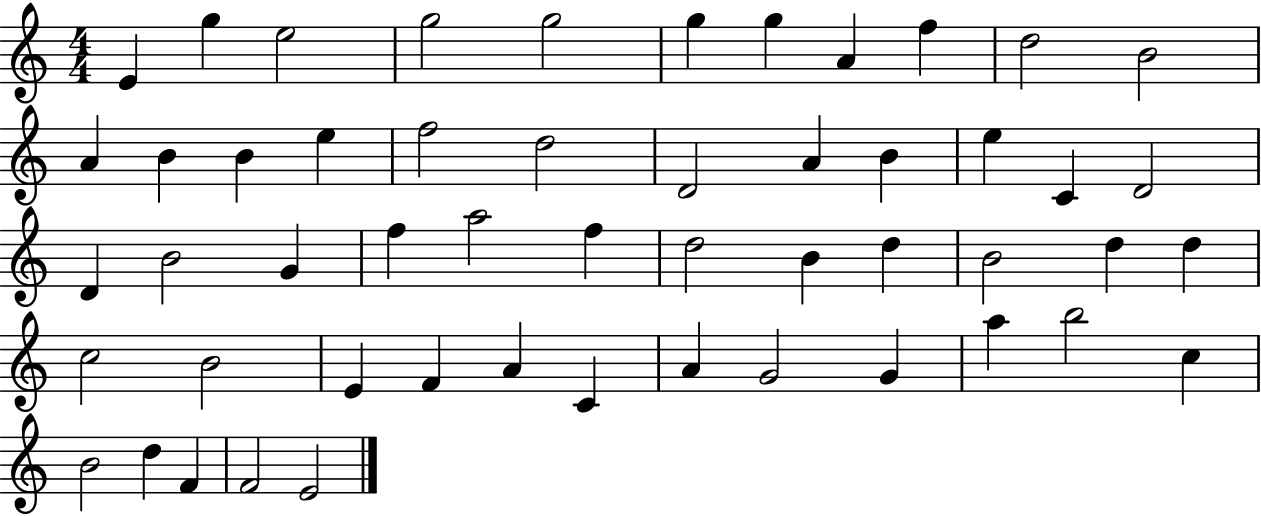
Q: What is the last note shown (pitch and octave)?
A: E4